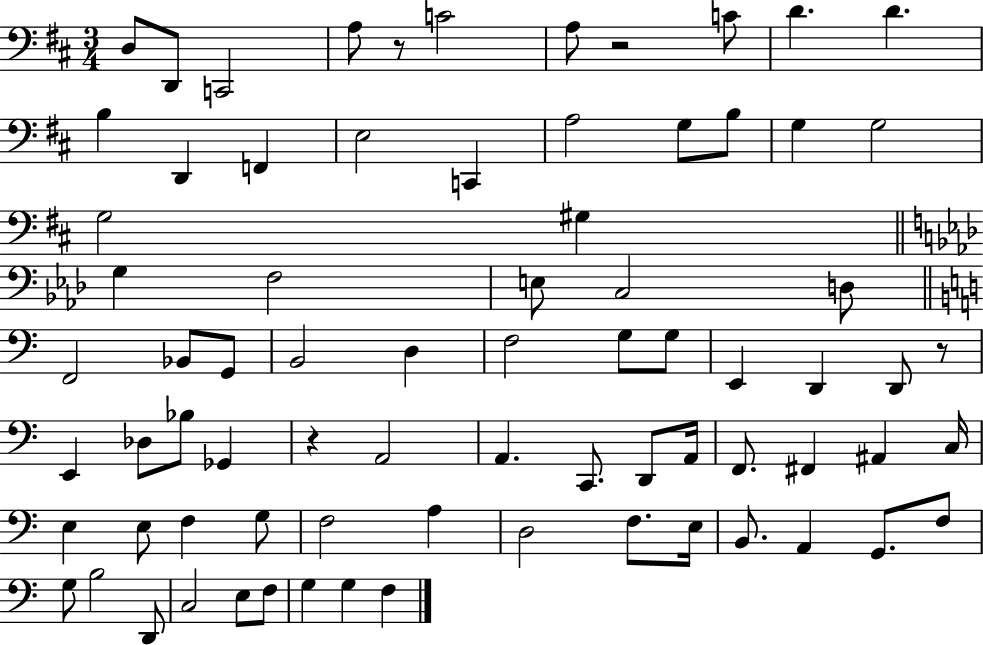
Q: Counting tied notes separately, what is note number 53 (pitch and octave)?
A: F3